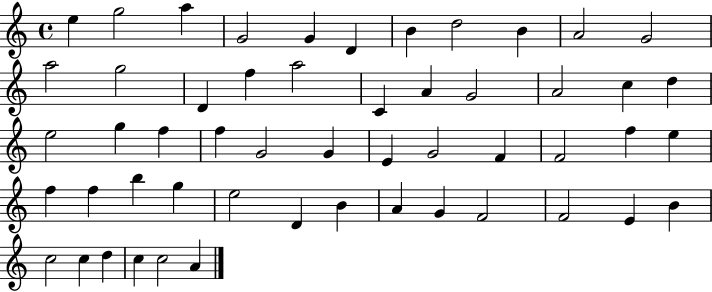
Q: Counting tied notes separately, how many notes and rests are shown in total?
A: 53